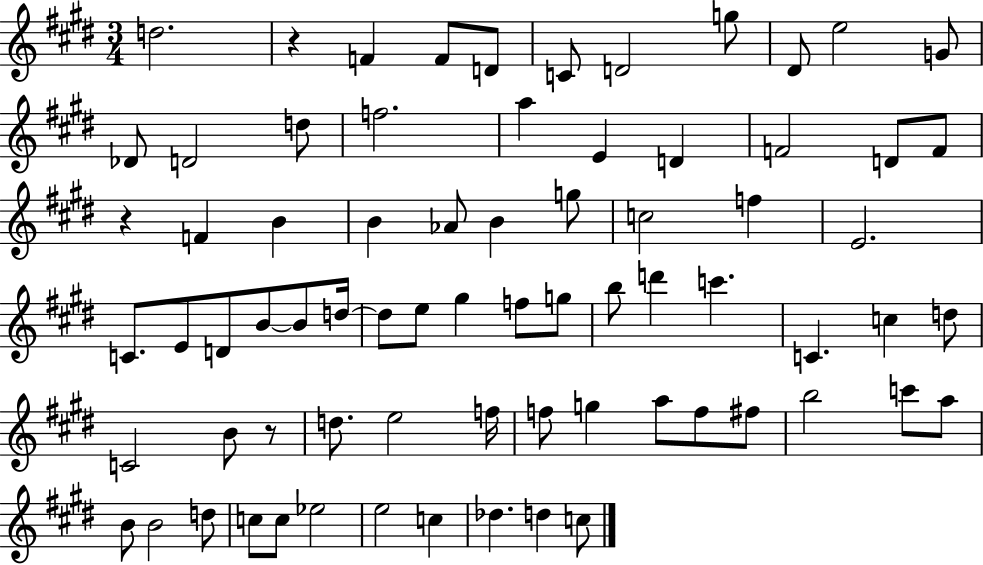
X:1
T:
M:3/4
L:1/8
K:E
=d6 | z2 =F2 =F =D | =C =D4 =g | D e4 =G |
_D =D4 =d | =f6 | a2 E2 =D2 | =F4 =D =F |
z2 =F2 B2 | B2 _A B2 =g | =c4 =f2 | E6 |
=C3/2 E =D B- B =d/2- | =d e g2 =f =g | b =d'2 =c'3 | =C3 =c2 =d |
=C4 B z | =d3/2 e4 =f/2 | =f =g2 a =f ^f | b4 =c' a |
B B4 =d | =c =c _e4 | e4 =c2 | _d3 =d2 =c |]